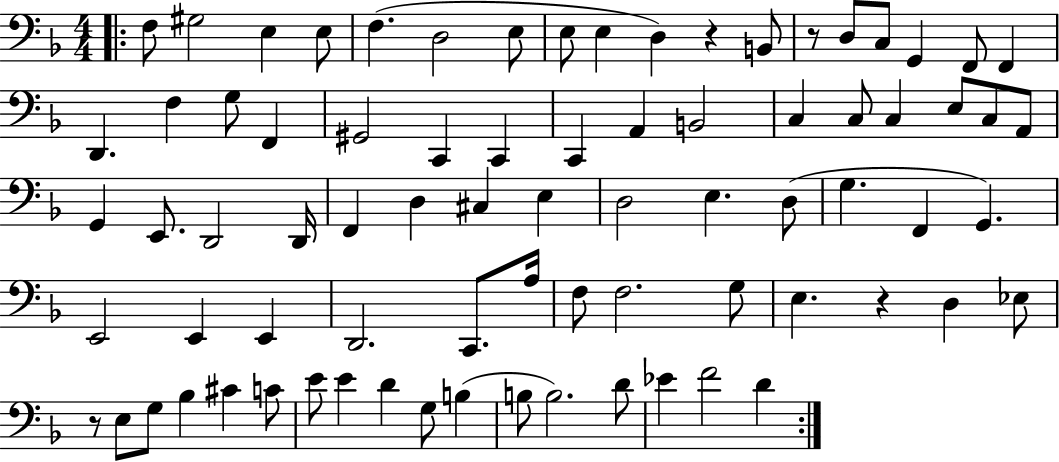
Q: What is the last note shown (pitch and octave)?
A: D4